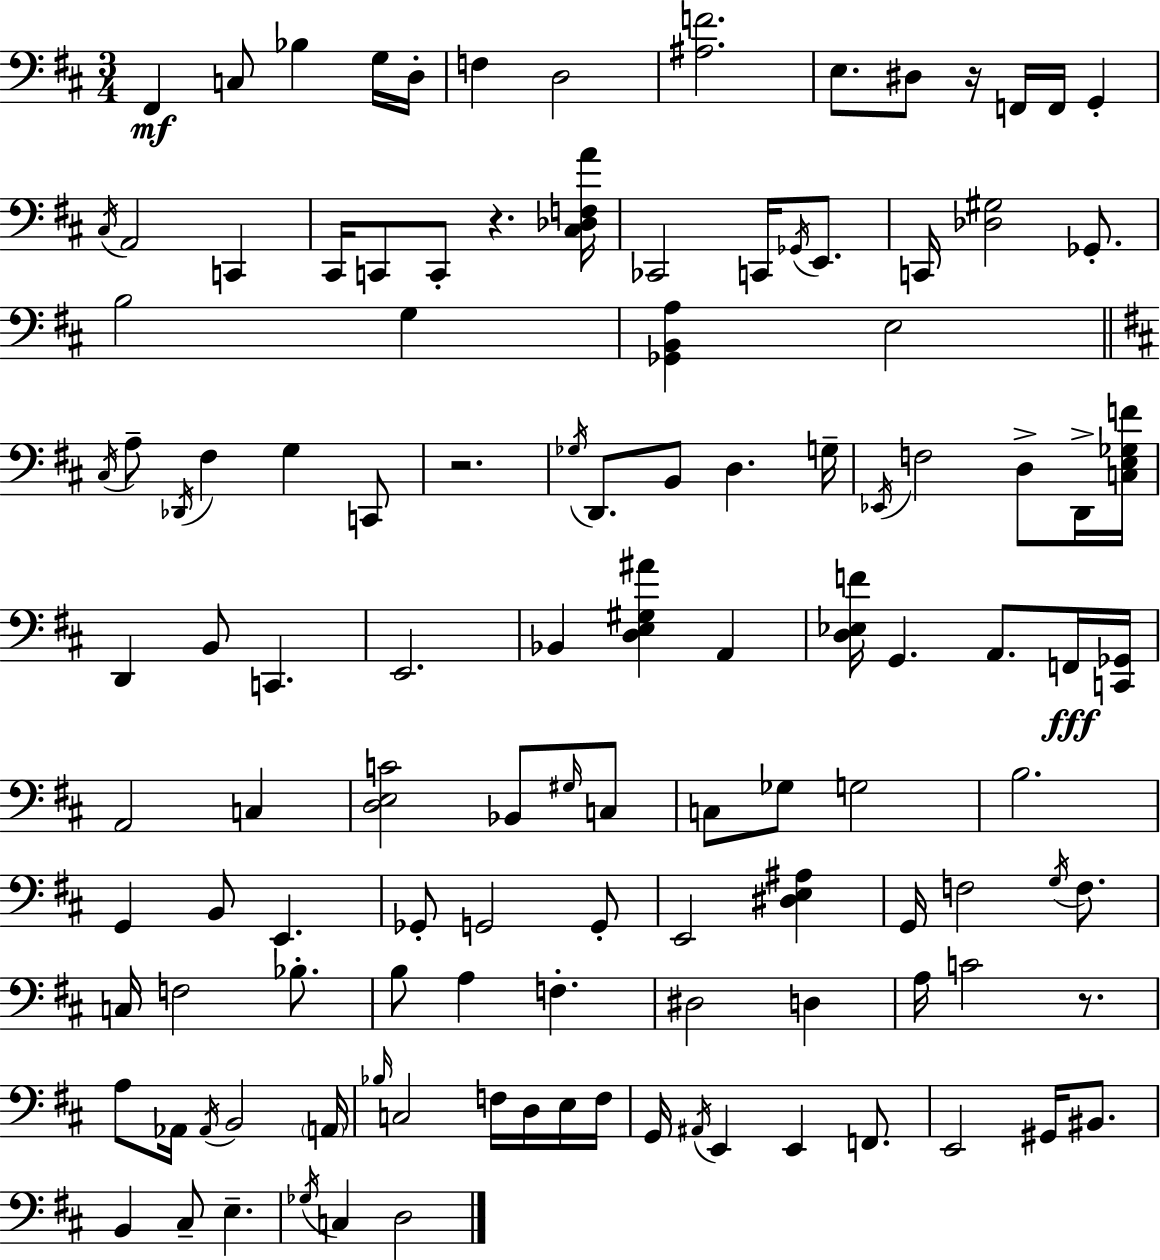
X:1
T:
M:3/4
L:1/8
K:D clef=bass
!mf!F,,2 =C, _B,2 G,/2 .D,/2 | =F,2 D,4 | [^A,=F]6 | E,3/2 ^D, z/2 =F,,/2 =F,,/2 .G,,2 |
{/C,/2} A,,4 =C,,2 | C,,/2 =C,, .=C,, z3 [^C,_D,=F,A]/2 | _C,,4 =C,,/2 {/_G,,/2} E,,3/2 | =C,,/2 [_D,^G,]4 ._G,,3/2 |
B,4 G,2 | [_G,,B,,A,]2 E,4 ||
K:D clef=bass
{/C,/2} !tenuto!A, {/_D,,/2} F,2 G,2 =C,, | z6 | {/_G,/2} D,,3/2 B,, D,3 !tenuto!=G,/2 | {/_E,,/2} =F,4 !accent!D, !accent!D,,/2 [=C,=E,_G,=F]/2 |
D,,2 B,, =C,,3 | E,,6 | _B,,2 [D,E,^G,^A]2 =A,,2 | [D,_E,=F]/2 G,,3 A,,3/2 !fff!=F,,/2 [=C,,_G,,]/2 |
A,,4 =C,2 | [D,E,=C]4 _B,, {^G,/2} =C, | =C, _G, =G,4 | B,6 |
G,,2 B,, E,,3 | ._G,, =G,,4 .=G,, | E,,4 [^D,E,^A,]2 | G,,/2 =F,4 {/G,/2} =F,3/2 |
=C,/2 =F,4 ._B,3/2 | B, A,2 .=F,3 | ^D,4 =D,2 | A,/2 =C4 z3/2 |
A, _A,,/2 {/_A,,/2} B,,4 =A,,/2 | {_B,/2} =C,4 =F,/2 D,/2 E,/2 =F,/2 | G,,/2 {/^A,,/2} E,,2 E,,2 =F,,3/2 | E,,4 ^G,,/2 ^B,,3/2 |
B,,2 !tenuto!C, !tenuto!E,3 | {/_G,/2} =C,2 D,4 |]